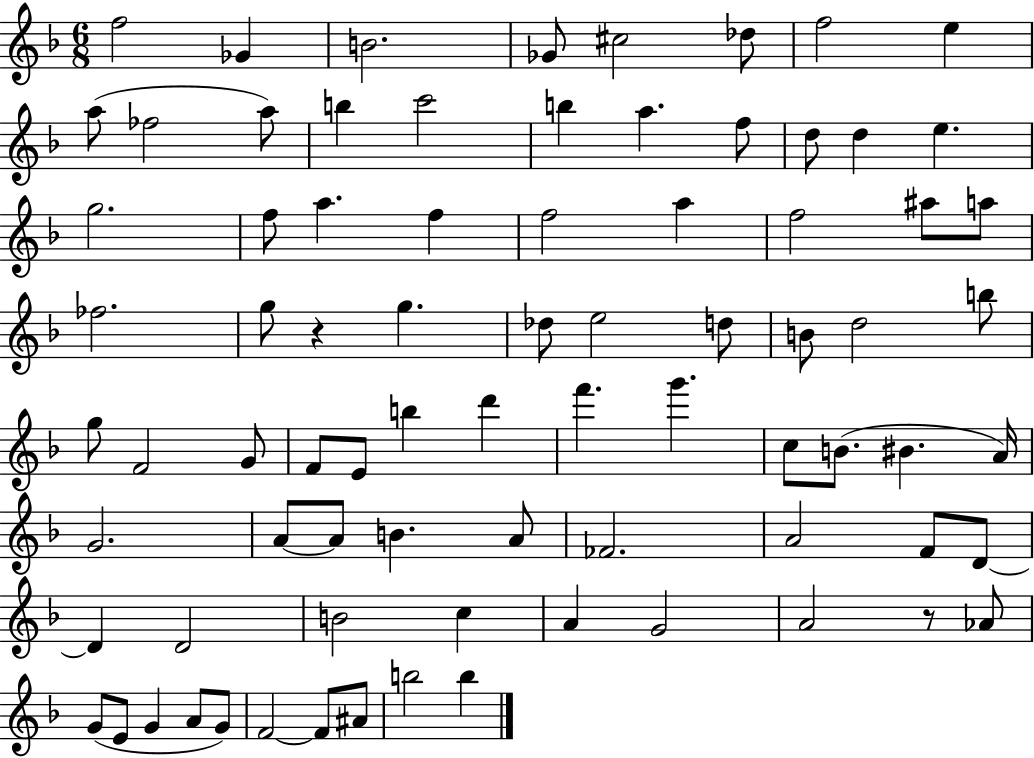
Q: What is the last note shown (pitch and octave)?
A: B5